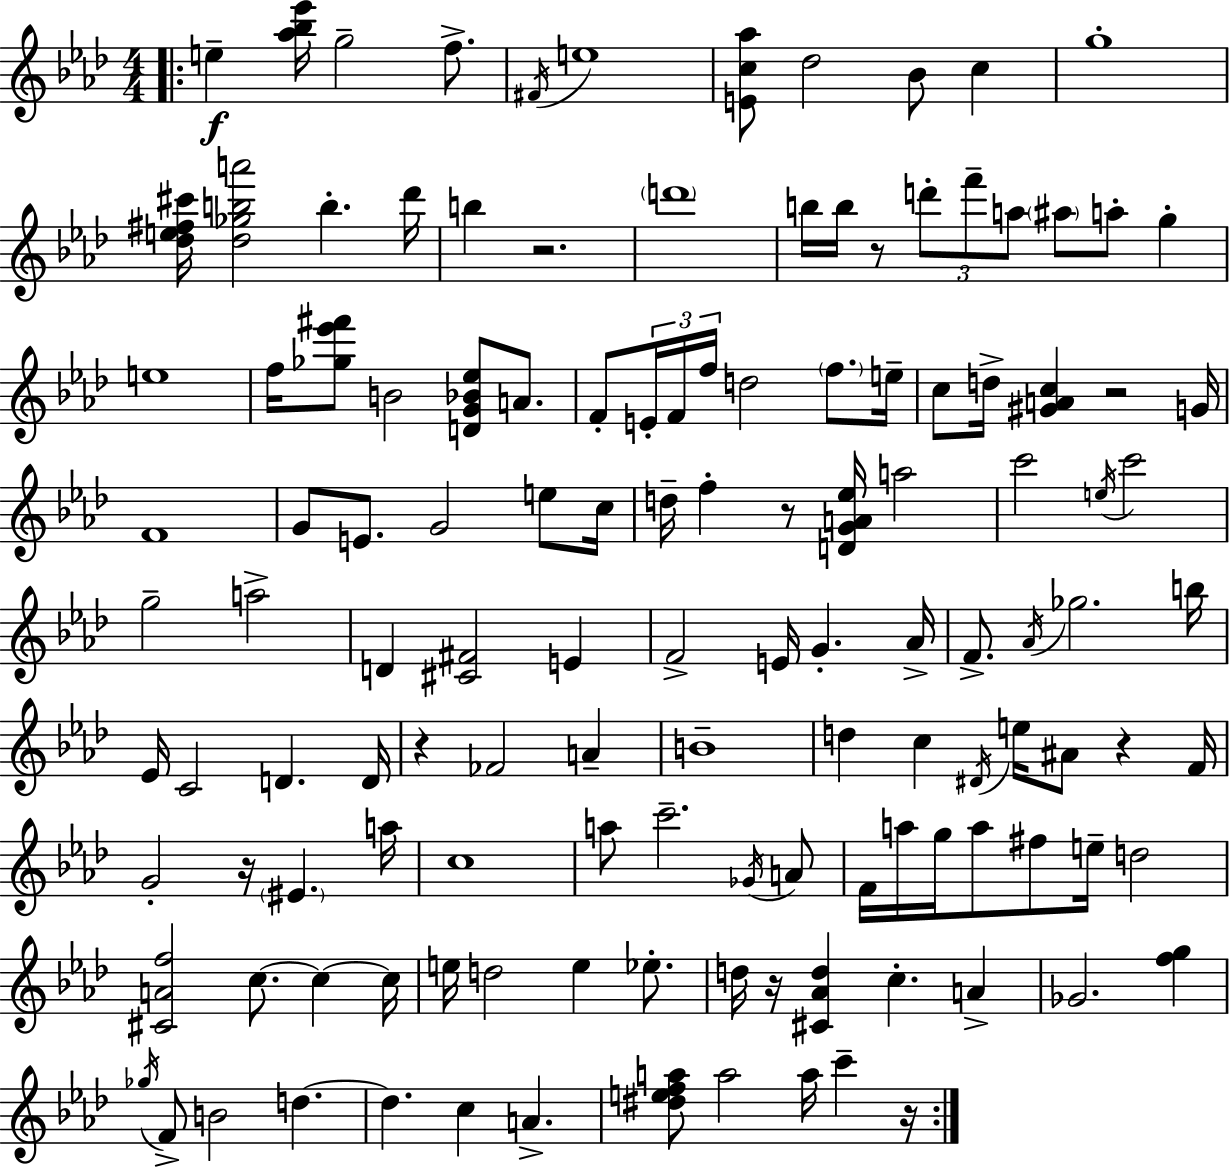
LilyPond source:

{
  \clef treble
  \numericTimeSignature
  \time 4/4
  \key f \minor
  \repeat volta 2 { \bar ".|:" e''4--\f <aes'' bes'' ees'''>16 g''2-- f''8.-> | \acciaccatura { fis'16 } e''1 | <e' c'' aes''>8 des''2 bes'8 c''4 | g''1-. | \break <des'' e'' fis'' cis'''>16 <des'' ges'' b'' a'''>2 b''4.-. des'''16 | b''4 r2. | \parenthesize d'''1 | b''16 b''16 r8 \tuplet 3/2 { d'''8-. f'''8-- a''8 } \parenthesize ais''8 a''8-. g''4-. | \break e''1 | f''16 <ges'' ees''' fis'''>8 b'2 <d' g' bes' ees''>8 a'8. | f'8-. \tuplet 3/2 { e'16-. f'16 f''16 } d''2 \parenthesize f''8. e''16-- | c''8 d''16-> <gis' a' c''>4 r2 g'16 | \break f'1 | g'8 e'8. g'2 e''8 c''16 | d''16-- f''4-. r8 <d' g' a' ees''>16 a''2 | c'''2 \acciaccatura { e''16 } c'''2 | \break g''2-- a''2-> | d'4 <cis' fis'>2 e'4 | f'2-> e'16 g'4.-. aes'16-> | f'8.-> \acciaccatura { aes'16 } ges''2. b''16 | \break ees'16 c'2 d'4. d'16 | r4 fes'2 a'4-- | b'1-- | d''4 c''4 \acciaccatura { dis'16 } e''16 ais'8 r4 f'16 | \break g'2-. r16 \parenthesize eis'4. a''16 | c''1 | a''8 c'''2.-- \acciaccatura { ges'16 } a'8 | f'16 a''16 g''16 a''8 fis''8 e''16-- d''2 | \break <cis' a' f''>2 c''8.~ c''4~ c''16 | e''16 d''2 e''4 ees''8.-. | d''16 r16 <cis' aes' d''>4 c''4.-. a'4-> | ges'2. <f'' g''>4 | \break \acciaccatura { ges''16 } f'8-> b'2 d''4.~ | d''4. c''4 a'4.-> | <dis'' e'' f'' a''>8 a''2 a''16 c'''4-- r16 | }
}